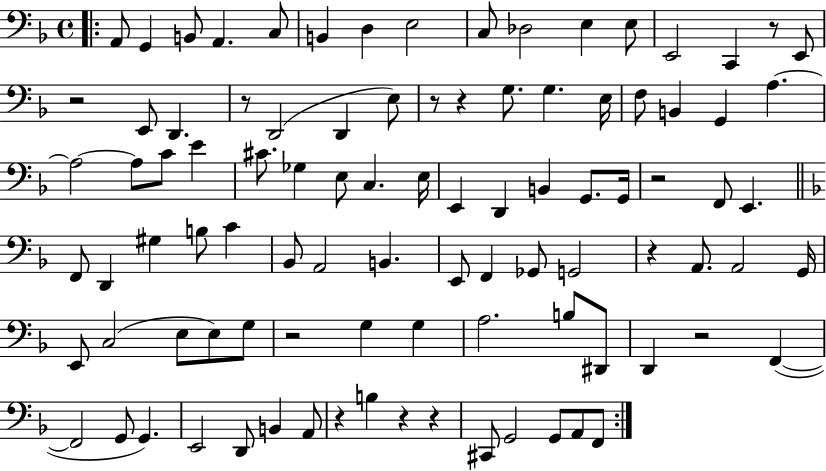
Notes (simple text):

A2/e G2/q B2/e A2/q. C3/e B2/q D3/q E3/h C3/e Db3/h E3/q E3/e E2/h C2/q R/e E2/e R/h E2/e D2/q. R/e D2/h D2/q E3/e R/e R/q G3/e. G3/q. E3/s F3/e B2/q G2/q A3/q. A3/h A3/e C4/e E4/q C#4/e. Gb3/q E3/e C3/q. E3/s E2/q D2/q B2/q G2/e. G2/s R/h F2/e E2/q. F2/e D2/q G#3/q B3/e C4/q Bb2/e A2/h B2/q. E2/e F2/q Gb2/e G2/h R/q A2/e. A2/h G2/s E2/e C3/h E3/e E3/e G3/e R/h G3/q G3/q A3/h. B3/e D#2/e D2/q R/h F2/q F2/h G2/e G2/q. E2/h D2/e B2/q A2/e R/q B3/q R/q R/q C#2/e G2/h G2/e A2/e F2/e